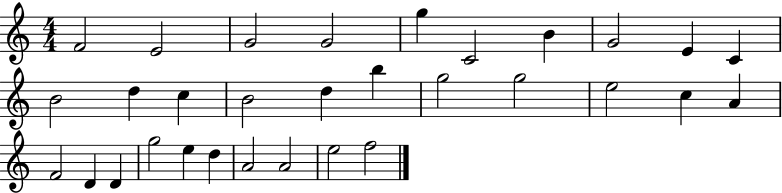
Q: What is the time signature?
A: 4/4